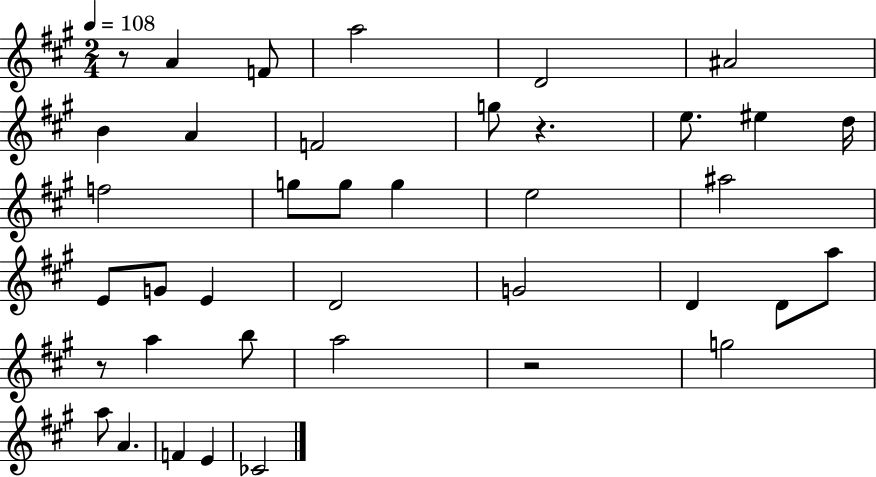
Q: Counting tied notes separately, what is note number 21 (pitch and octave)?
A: E4